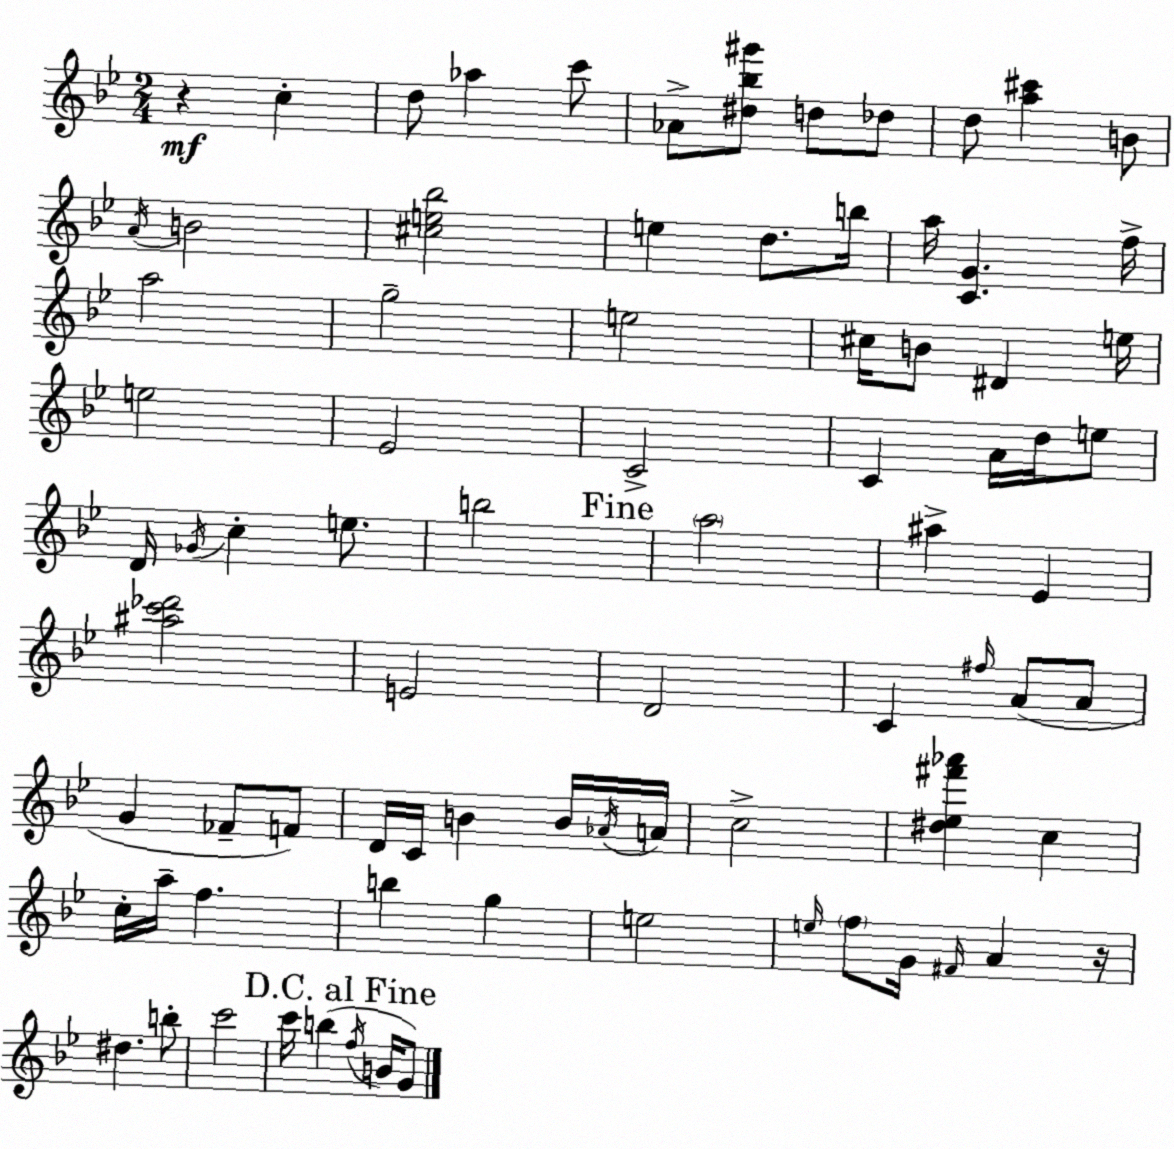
X:1
T:
M:2/4
L:1/8
K:Gm
!mf!z2 .c2 | d _a2 c' | !accent!_A [^db^g'] =d _d | d [a^c']2 =B |
{/A/2} =B4 | [^c=eb]4 | =e2 d3/2 =b/2 | a/2 [CG]3 !accent!f/2 |
a4 | !tenuto!g4 | =e4 | ^c/2 =B ^D2 =e/2 |
=e4 | E4 | !accent!C4 | C2 A/2 d/2 =e |
D/2 {/_G/2} .c2 =e3/2 | =b4 "^Fine"| a4 | !accent!^a2 E2 |
[^ac'_d']4 | =E4 | D4 | C2 {^f/2} (A A |
G2 !tenuto!_F =F) | D/2 C/2 =B2 =B/2 {/_A/2} =A/2 | !accent!c4 | [^de^f'_a']2 c2 |
.c/2 !tenuto!a/2 f3 | =b2 g2 | =e4 | {=e/2} f G/2 {^F/2} A2 z/2 |
^d3 .=b | c'4 | c'/2 (=b2 {/f/2} =B/2 G) "^D.C. al Fine"|]